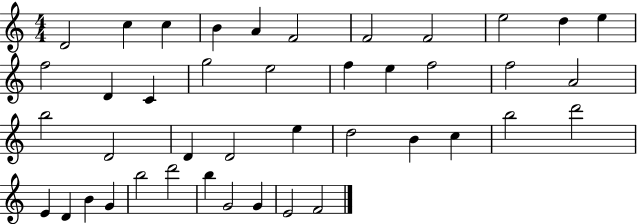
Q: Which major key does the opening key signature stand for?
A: C major